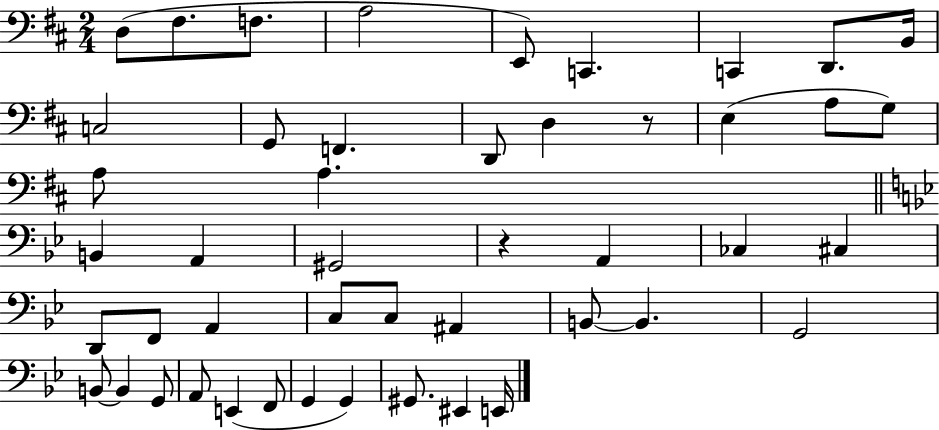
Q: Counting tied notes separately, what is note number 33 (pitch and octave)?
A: B2